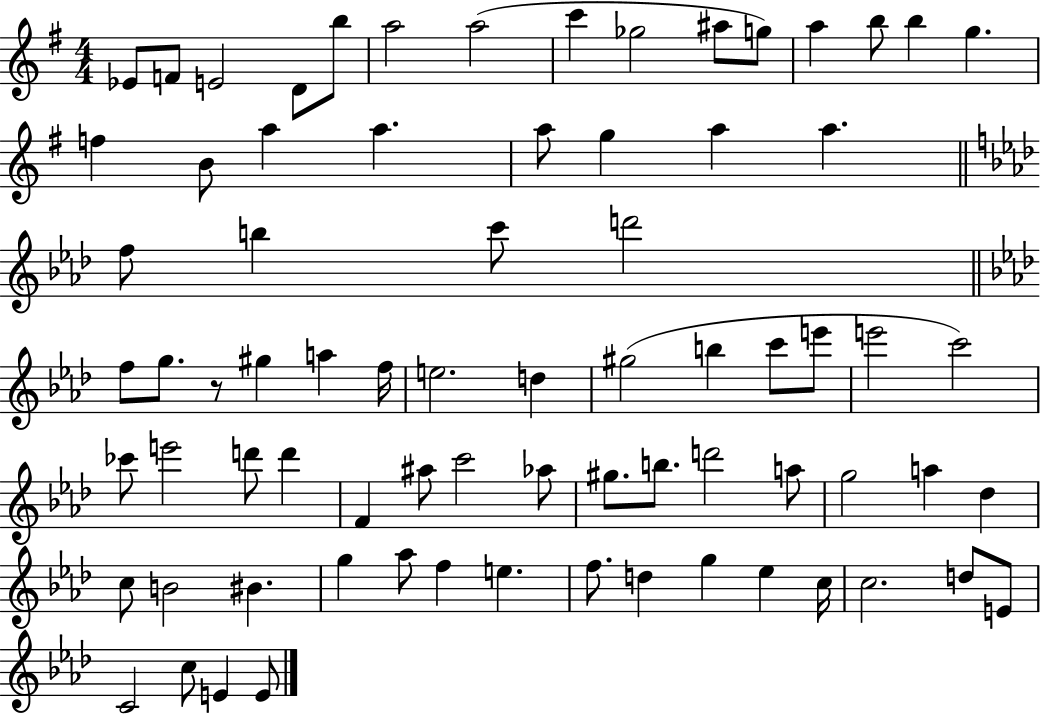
{
  \clef treble
  \numericTimeSignature
  \time 4/4
  \key g \major
  ees'8 f'8 e'2 d'8 b''8 | a''2 a''2( | c'''4 ges''2 ais''8 g''8) | a''4 b''8 b''4 g''4. | \break f''4 b'8 a''4 a''4. | a''8 g''4 a''4 a''4. | \bar "||" \break \key aes \major f''8 b''4 c'''8 d'''2 | \bar "||" \break \key f \minor f''8 g''8. r8 gis''4 a''4 f''16 | e''2. d''4 | gis''2( b''4 c'''8 e'''8 | e'''2 c'''2) | \break ces'''8 e'''2 d'''8 d'''4 | f'4 ais''8 c'''2 aes''8 | gis''8. b''8. d'''2 a''8 | g''2 a''4 des''4 | \break c''8 b'2 bis'4. | g''4 aes''8 f''4 e''4. | f''8. d''4 g''4 ees''4 c''16 | c''2. d''8 e'8 | \break c'2 c''8 e'4 e'8 | \bar "|."
}